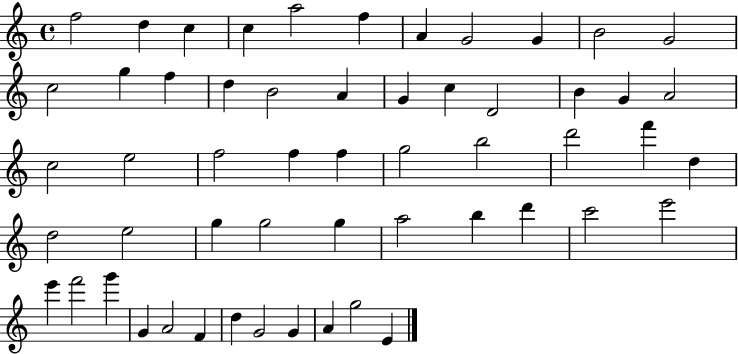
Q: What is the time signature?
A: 4/4